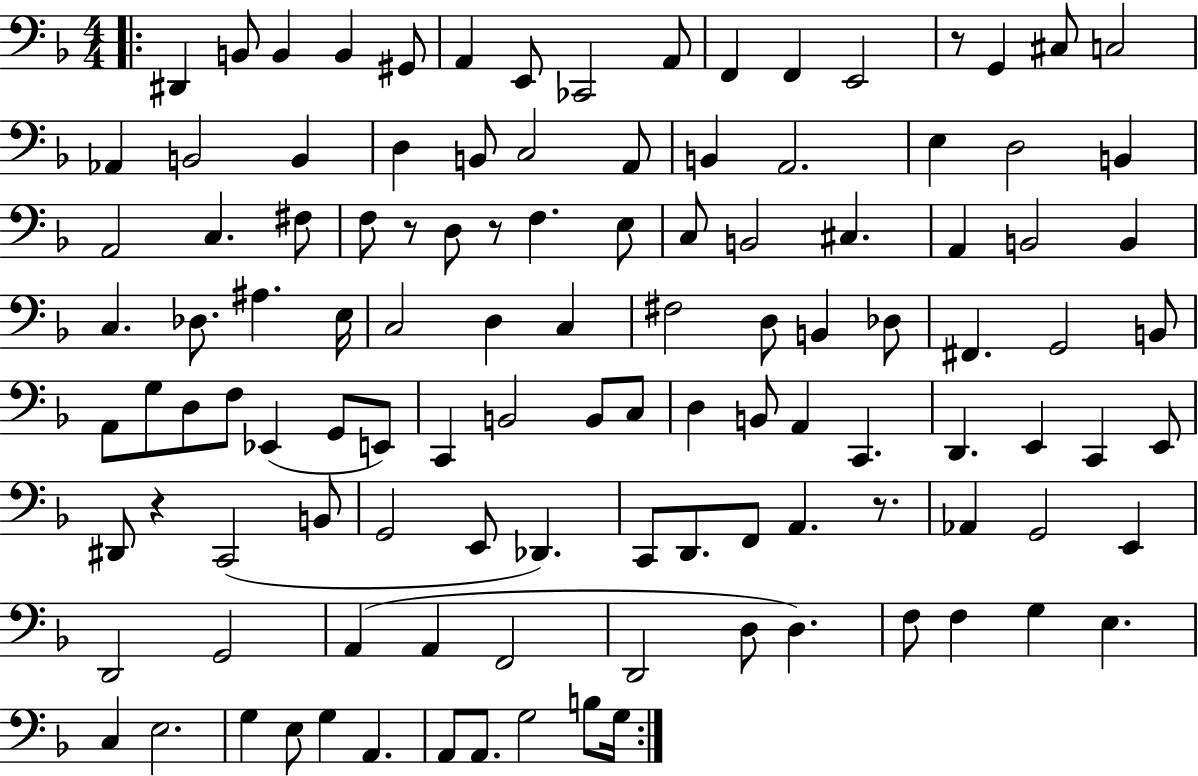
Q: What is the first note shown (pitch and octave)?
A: D#2